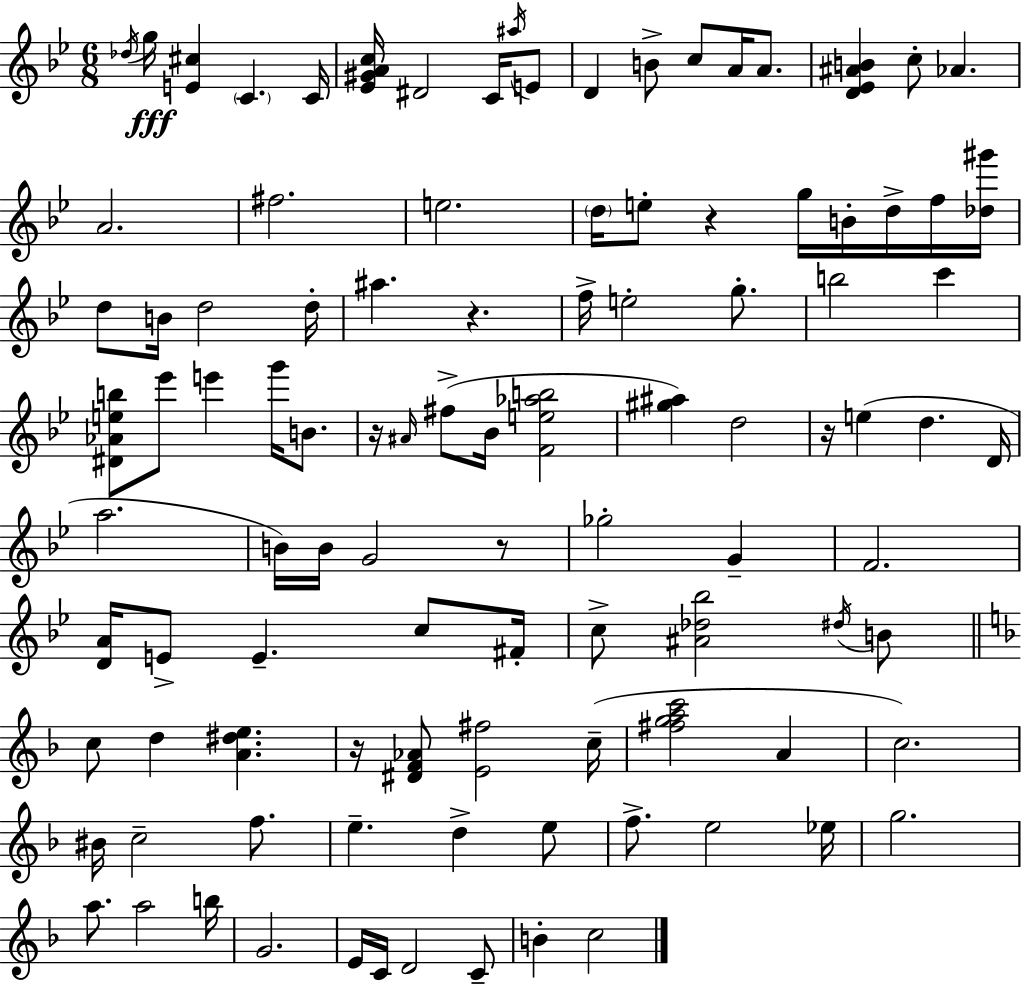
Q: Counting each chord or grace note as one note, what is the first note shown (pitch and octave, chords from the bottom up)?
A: Db5